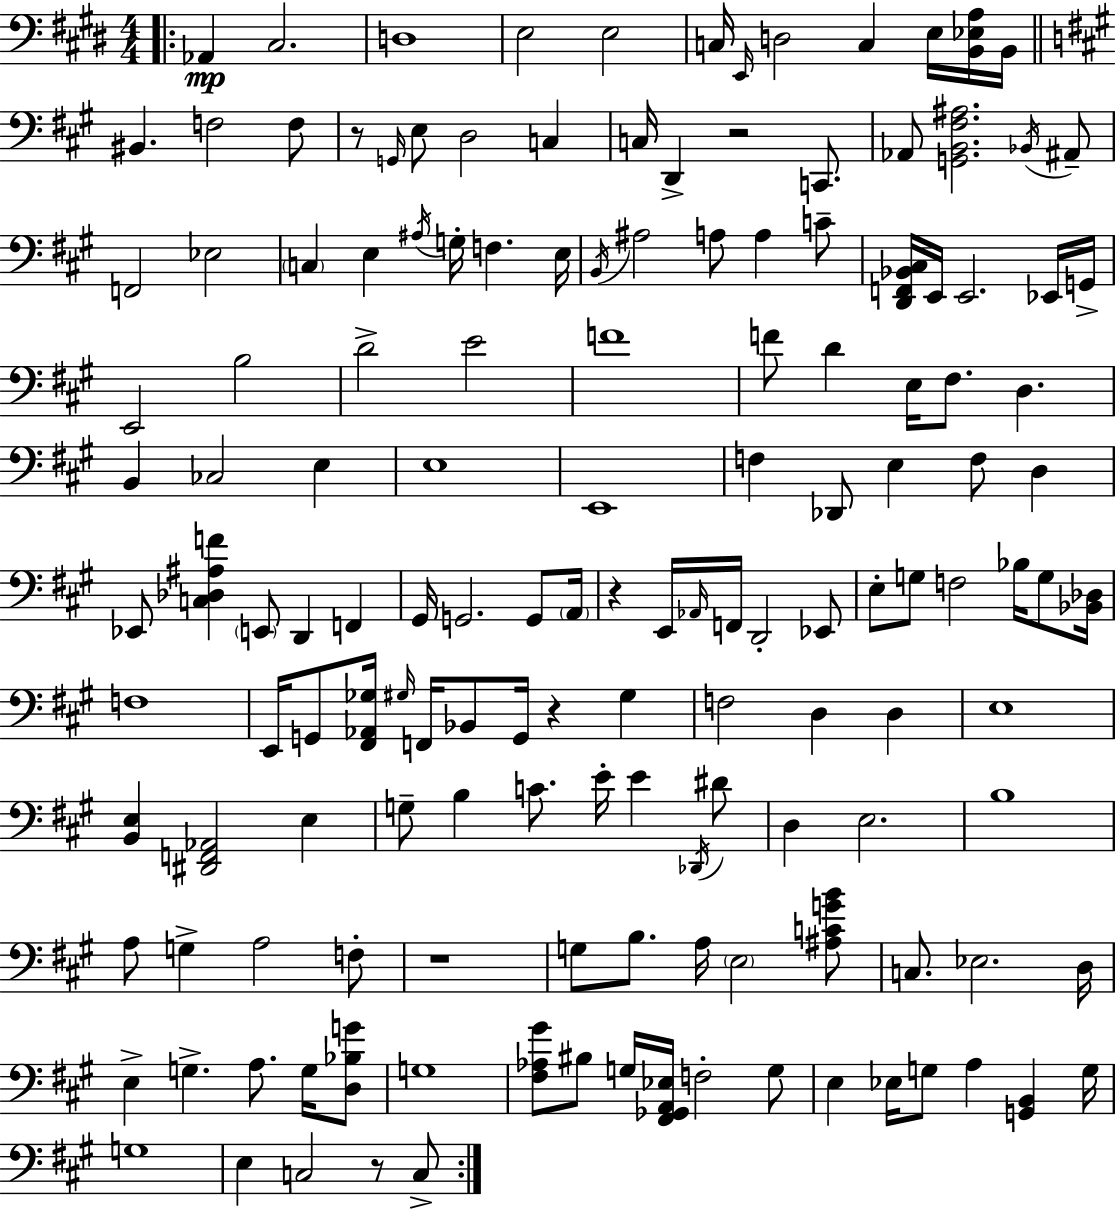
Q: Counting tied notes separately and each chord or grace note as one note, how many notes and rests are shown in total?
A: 150